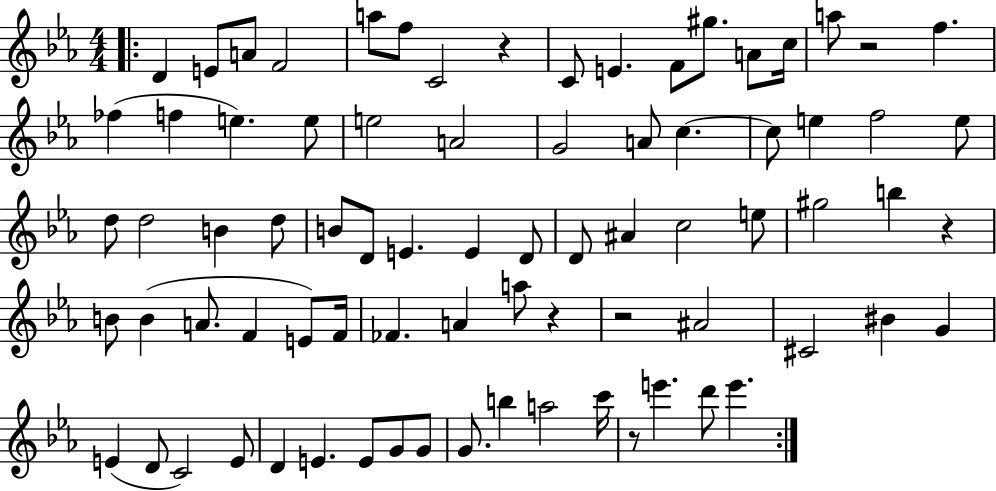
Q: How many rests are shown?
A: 6